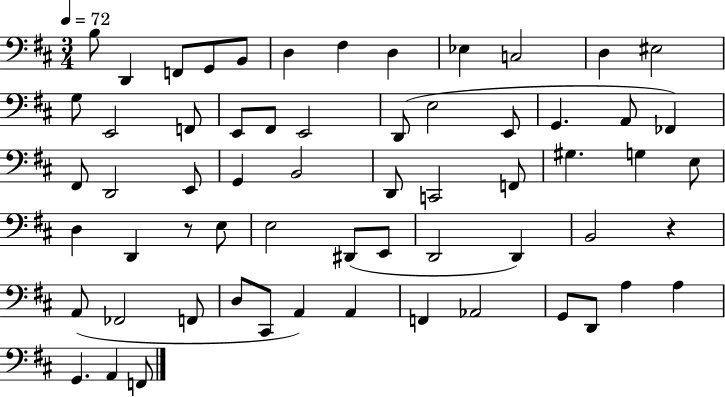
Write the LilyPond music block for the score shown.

{
  \clef bass
  \numericTimeSignature
  \time 3/4
  \key d \major
  \tempo 4 = 72
  b8 d,4 f,8 g,8 b,8 | d4 fis4 d4 | ees4 c2 | d4 eis2 | \break g8 e,2 f,8 | e,8 fis,8 e,2 | d,8( e2 e,8 | g,4. a,8 fes,4) | \break fis,8 d,2 e,8 | g,4 b,2 | d,8 c,2 f,8 | gis4. g4 e8 | \break d4 d,4 r8 e8 | e2 dis,8( e,8 | d,2 d,4) | b,2 r4 | \break a,8( fes,2 f,8 | d8 cis,8 a,4) a,4 | f,4 aes,2 | g,8 d,8 a4 a4 | \break g,4. a,4 f,8 | \bar "|."
}